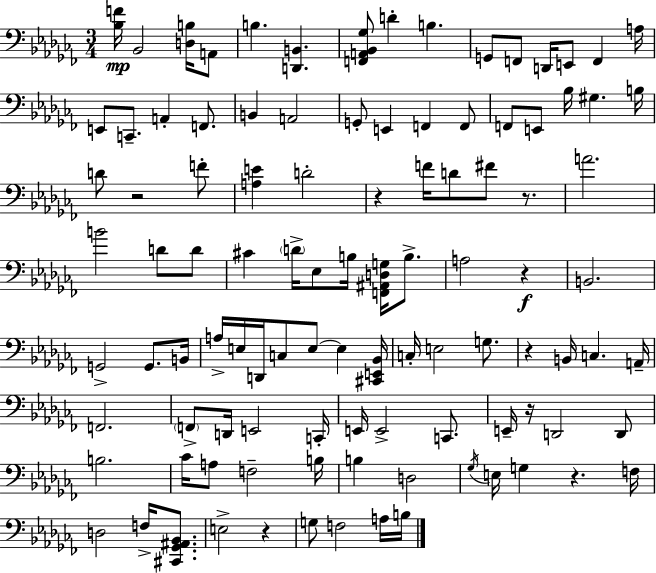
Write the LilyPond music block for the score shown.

{
  \clef bass
  \numericTimeSignature
  \time 3/4
  \key aes \minor
  <bes f'>16\mp bes,2 <d b>16 a,8 | b4. <d, b,>4. | <f, a, bes, ges>8 d'4-. b4. | g,8 f,8 d,16 e,8 f,4 a16 | \break e,8 c,8.-- a,4-. f,8. | b,4 a,2 | g,8-. e,4 f,4 f,8 | f,8 e,8 bes16 gis4. b16 | \break d'8 r2 f'8-. | <a e'>4 d'2-. | r4 f'16 d'8 fis'8 r8. | a'2. | \break b'2 d'8 d'8 | cis'4 \parenthesize d'16-> ees8 b16 <f, ais, d g>16 b8.-> | a2 r4\f | b,2. | \break g,2-> g,8. b,16 | a16-> e16 d,16 c8 e8~ e4 <cis, e, bes,>16 | c16-. e2 g8. | r4 b,16 c4. a,16-- | \break f,2. | \parenthesize f,8-> d,16 e,2 c,16-. | e,16 e,2-> c,8. | e,16-- r16 d,2 d,8 | \break b2. | ces'16 a8 f2-- b16 | b4 d2 | \acciaccatura { ges16 } e16 g4 r4. f16 | \break d2 f16-> <cis, ges, ais, bes,>8. | e2-> r4 | g8 f2 a16 b16 | \bar "|."
}